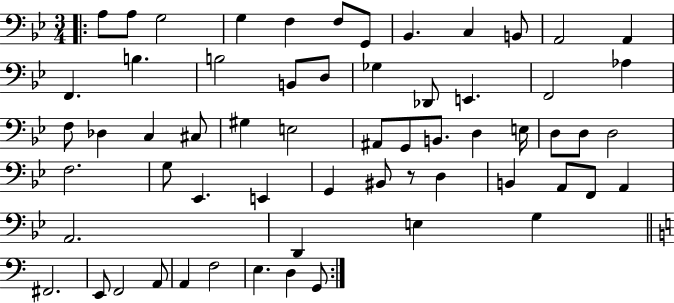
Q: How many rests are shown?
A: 1